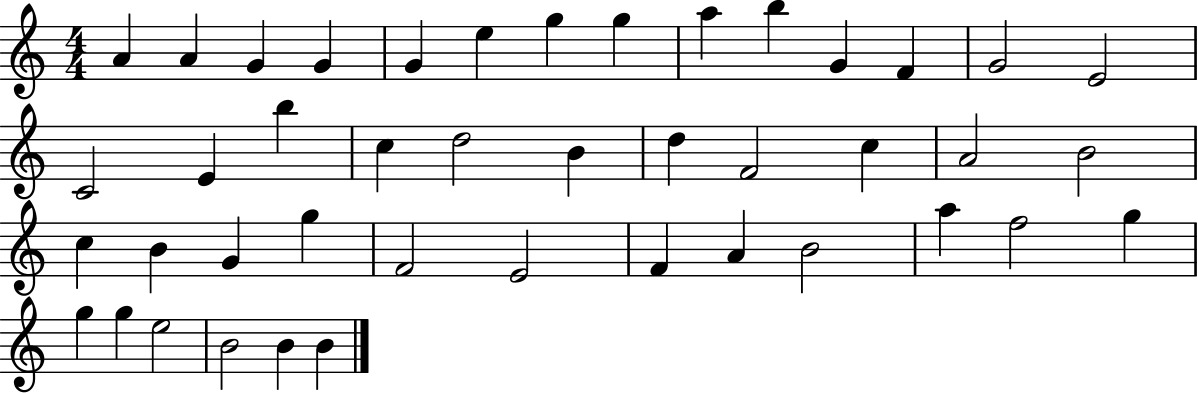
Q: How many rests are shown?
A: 0